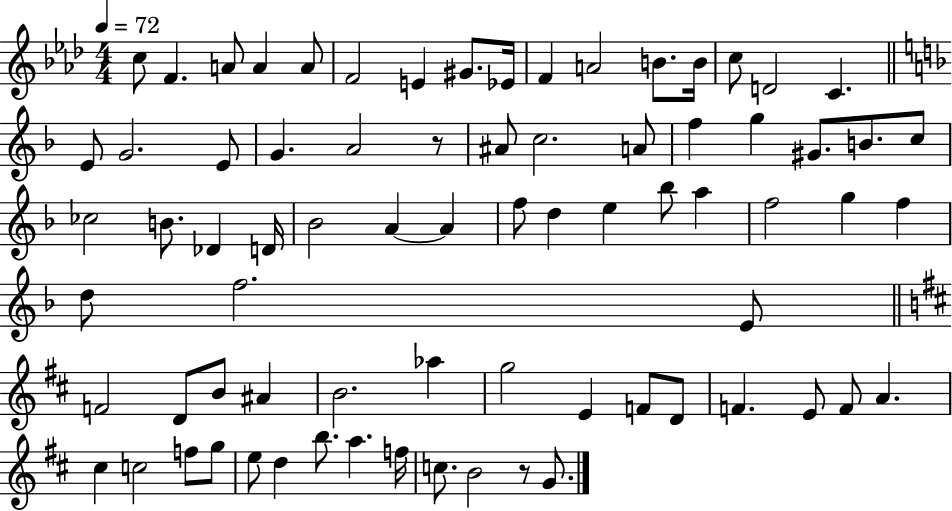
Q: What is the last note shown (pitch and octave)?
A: G4